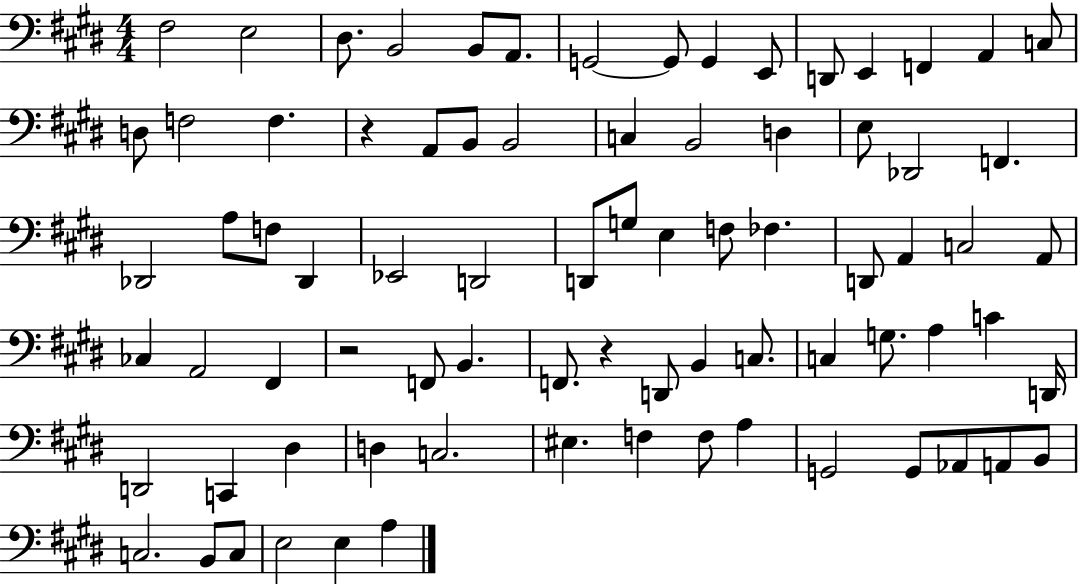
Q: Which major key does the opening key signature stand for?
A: E major